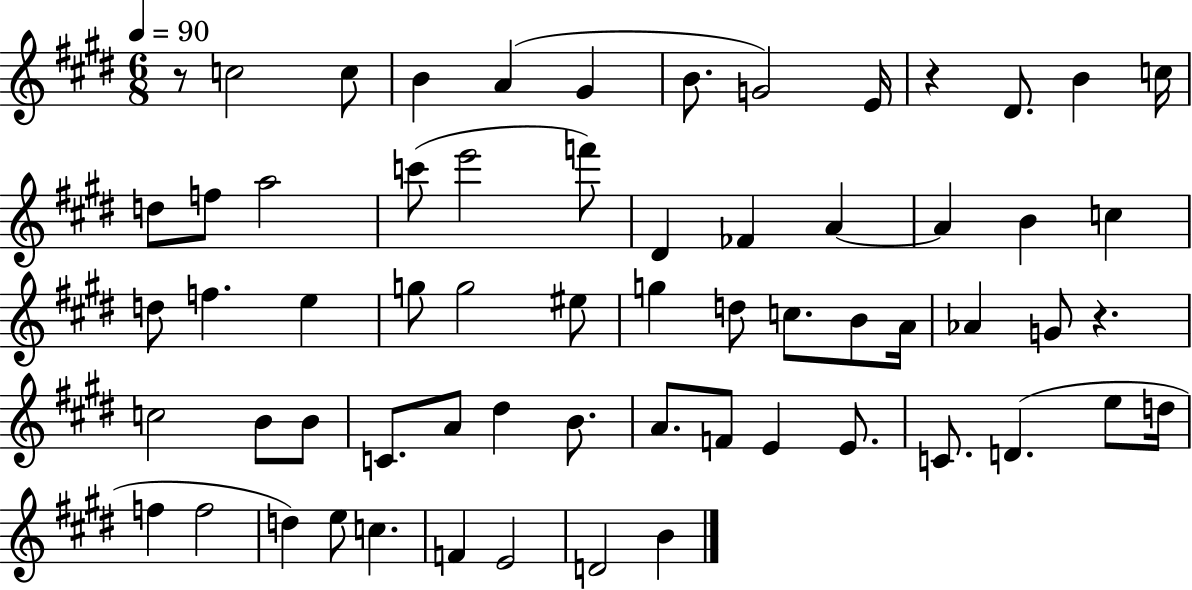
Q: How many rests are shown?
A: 3